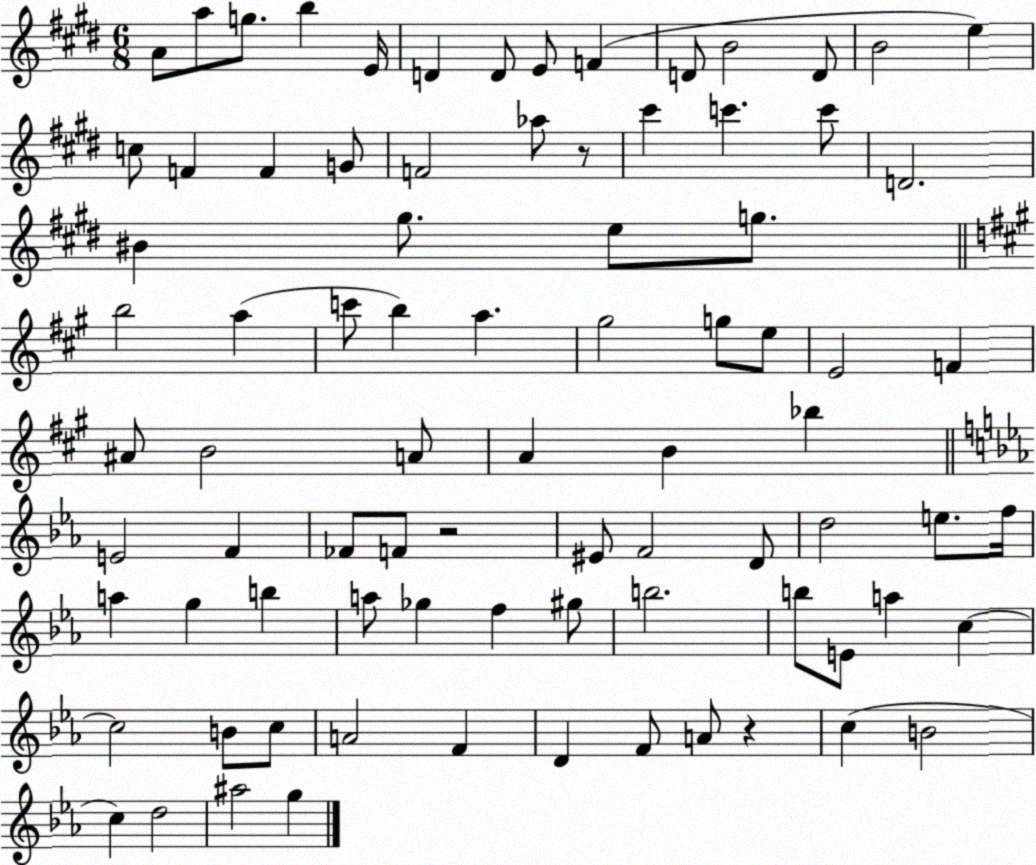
X:1
T:
M:6/8
L:1/8
K:E
A a =g3/2 b2 E/2 | =D2 =D E (=F2 | =D B4 =D | B4 e2) |
=c =F2 =F2 =G | =F4 _a z | c'2 =c'3 =c' | =D6 |
^B2 g3/2 e =g3/2 ||
K:A
b4 (a2 | =c' b2) a3 | g4 =g e | E4 =F2 |
^A B4 =A | A2 B2 _b2 ||
K:Eb
=E4 F2 | _F =F z4 | ^E F4 D | d4 =e3/2 f/2 |
=a2 g2 =b2 | =a _g2 f2 ^g | =b6 | =b =E =a2 c2- |
c4 =B c | =A4 F2 | D2 F =A z2 | (c2 =B4 |
c2) d4 | ^a4 g2 |]